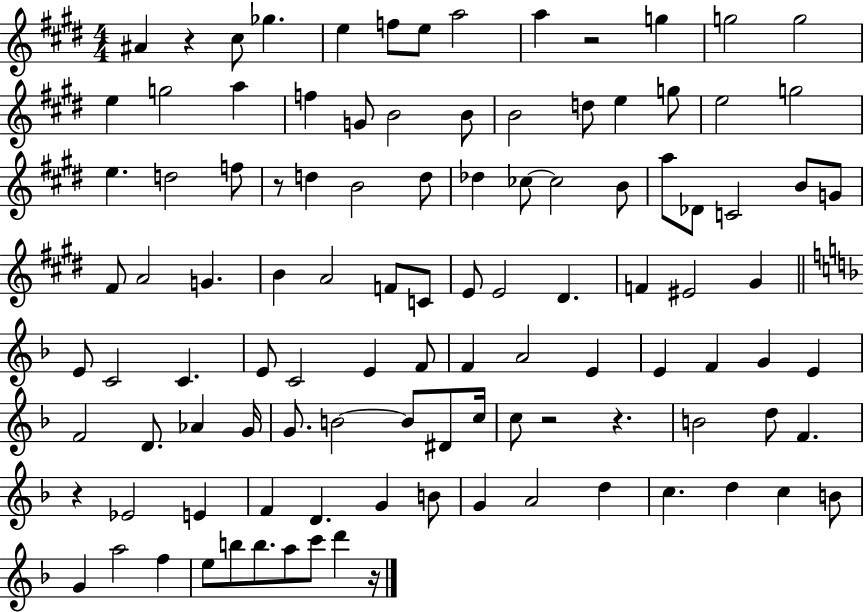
A#4/q R/q C#5/e Gb5/q. E5/q F5/e E5/e A5/h A5/q R/h G5/q G5/h G5/h E5/q G5/h A5/q F5/q G4/e B4/h B4/e B4/h D5/e E5/q G5/e E5/h G5/h E5/q. D5/h F5/e R/e D5/q B4/h D5/e Db5/q Cb5/e Cb5/h B4/e A5/e Db4/e C4/h B4/e G4/e F#4/e A4/h G4/q. B4/q A4/h F4/e C4/e E4/e E4/h D#4/q. F4/q E#4/h G#4/q E4/e C4/h C4/q. E4/e C4/h E4/q F4/e F4/q A4/h E4/q E4/q F4/q G4/q E4/q F4/h D4/e. Ab4/q G4/s G4/e. B4/h B4/e D#4/e C5/s C5/e R/h R/q. B4/h D5/e F4/q. R/q Eb4/h E4/q F4/q D4/q. G4/q B4/e G4/q A4/h D5/q C5/q. D5/q C5/q B4/e G4/q A5/h F5/q E5/e B5/e B5/e. A5/e C6/e D6/q R/s